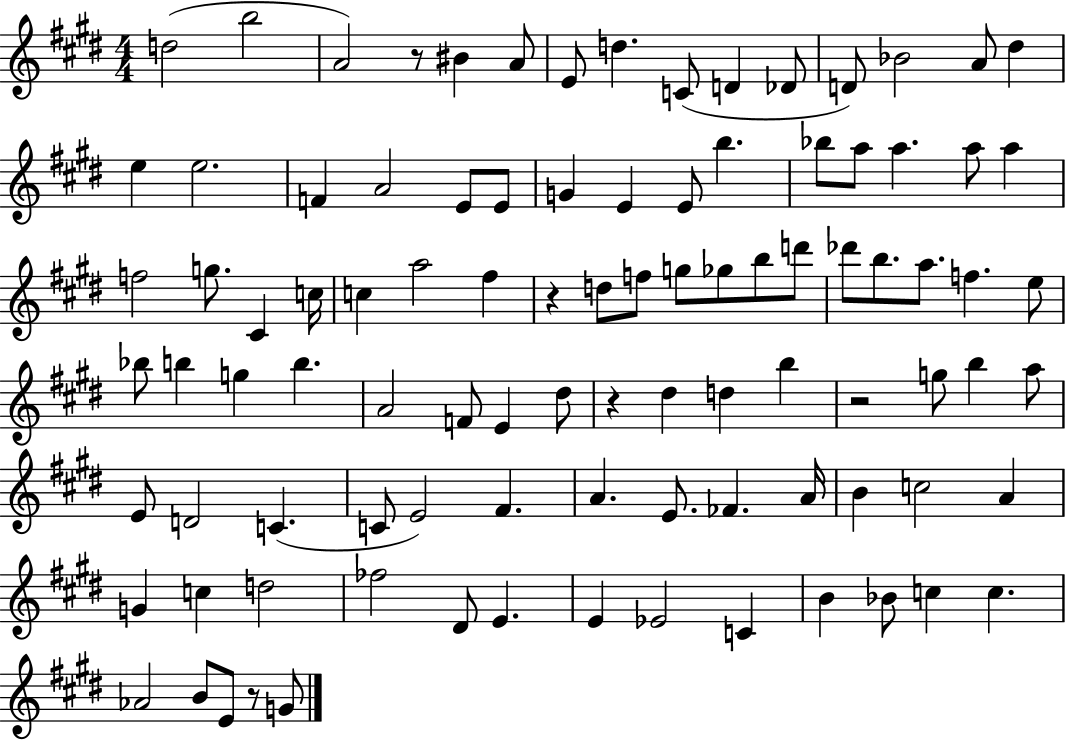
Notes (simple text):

D5/h B5/h A4/h R/e B#4/q A4/e E4/e D5/q. C4/e D4/q Db4/e D4/e Bb4/h A4/e D#5/q E5/q E5/h. F4/q A4/h E4/e E4/e G4/q E4/q E4/e B5/q. Bb5/e A5/e A5/q. A5/e A5/q F5/h G5/e. C#4/q C5/s C5/q A5/h F#5/q R/q D5/e F5/e G5/e Gb5/e B5/e D6/e Db6/e B5/e. A5/e. F5/q. E5/e Bb5/e B5/q G5/q B5/q. A4/h F4/e E4/q D#5/e R/q D#5/q D5/q B5/q R/h G5/e B5/q A5/e E4/e D4/h C4/q. C4/e E4/h F#4/q. A4/q. E4/e. Fb4/q. A4/s B4/q C5/h A4/q G4/q C5/q D5/h Fb5/h D#4/e E4/q. E4/q Eb4/h C4/q B4/q Bb4/e C5/q C5/q. Ab4/h B4/e E4/e R/e G4/e